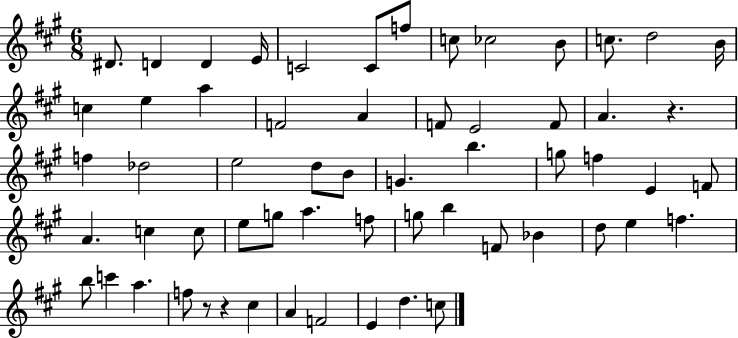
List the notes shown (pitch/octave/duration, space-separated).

D#4/e. D4/q D4/q E4/s C4/h C4/e F5/e C5/e Cb5/h B4/e C5/e. D5/h B4/s C5/q E5/q A5/q F4/h A4/q F4/e E4/h F4/e A4/q. R/q. F5/q Db5/h E5/h D5/e B4/e G4/q. B5/q. G5/e F5/q E4/q F4/e A4/q. C5/q C5/e E5/e G5/e A5/q. F5/e G5/e B5/q F4/e Bb4/q D5/e E5/q F5/q. B5/e C6/q A5/q. F5/e R/e R/q C#5/q A4/q F4/h E4/q D5/q. C5/e